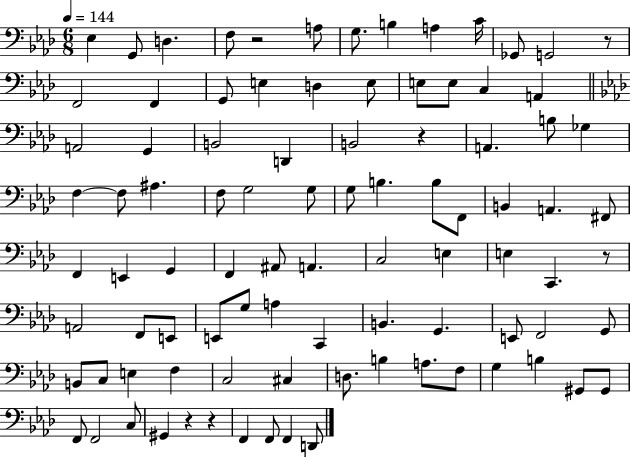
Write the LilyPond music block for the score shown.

{
  \clef bass
  \numericTimeSignature
  \time 6/8
  \key aes \major
  \tempo 4 = 144
  ees4 g,8 d4. | f8 r2 a8 | g8. b4 a4 c'16 | ges,8 g,2 r8 | \break f,2 f,4 | g,8 e4 d4 e8 | e8 e8 c4 a,4 | \bar "||" \break \key f \minor a,2 g,4 | b,2 d,4 | b,2 r4 | a,4. b8 ges4 | \break f4~ f8 ais4. | f8 g2 g8 | g8 b4. b8 f,8 | b,4 a,4. fis,8 | \break f,4 e,4 g,4 | f,4 ais,8 a,4. | c2 e4 | e4 c,4. r8 | \break a,2 f,8 e,8 | e,8 g8 a4 c,4 | b,4. g,4. | e,8 f,2 g,8 | \break b,8 c8 e4 f4 | c2 cis4 | d8. b4 a8. f8 | g4 b4 gis,8 gis,8 | \break f,8 f,2 c8 | gis,4 r4 r4 | f,4 f,8 f,4 d,8 | \bar "|."
}